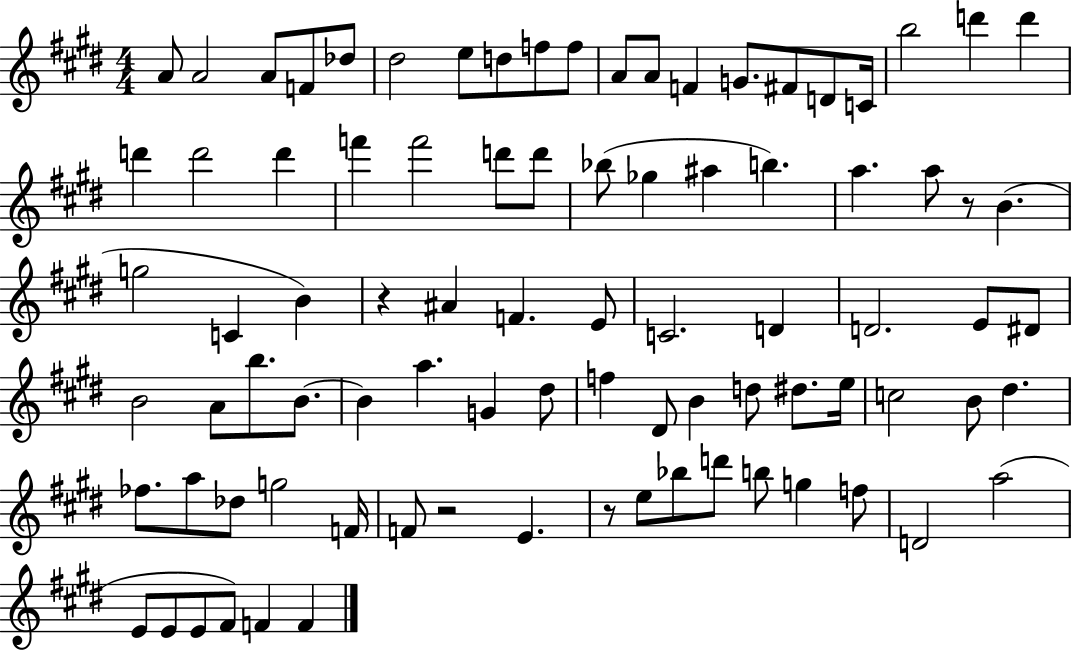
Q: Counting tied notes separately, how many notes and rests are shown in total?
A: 87